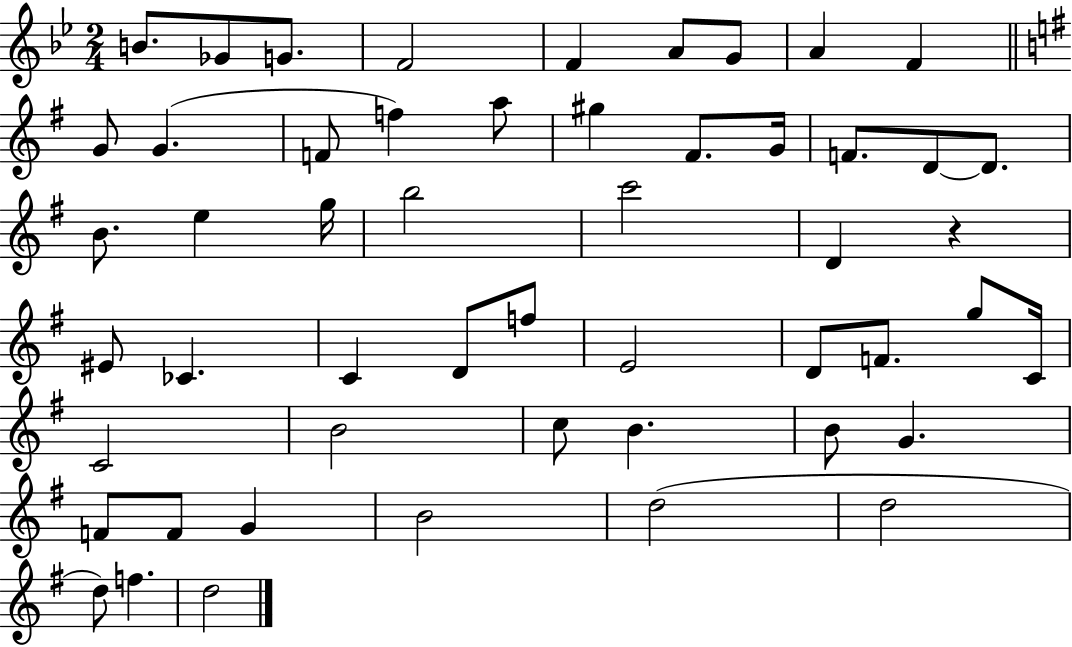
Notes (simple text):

B4/e. Gb4/e G4/e. F4/h F4/q A4/e G4/e A4/q F4/q G4/e G4/q. F4/e F5/q A5/e G#5/q F#4/e. G4/s F4/e. D4/e D4/e. B4/e. E5/q G5/s B5/h C6/h D4/q R/q E#4/e Cb4/q. C4/q D4/e F5/e E4/h D4/e F4/e. G5/e C4/s C4/h B4/h C5/e B4/q. B4/e G4/q. F4/e F4/e G4/q B4/h D5/h D5/h D5/e F5/q. D5/h